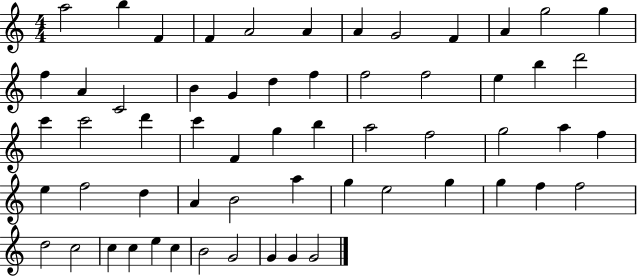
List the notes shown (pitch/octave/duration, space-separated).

A5/h B5/q F4/q F4/q A4/h A4/q A4/q G4/h F4/q A4/q G5/h G5/q F5/q A4/q C4/h B4/q G4/q D5/q F5/q F5/h F5/h E5/q B5/q D6/h C6/q C6/h D6/q C6/q F4/q G5/q B5/q A5/h F5/h G5/h A5/q F5/q E5/q F5/h D5/q A4/q B4/h A5/q G5/q E5/h G5/q G5/q F5/q F5/h D5/h C5/h C5/q C5/q E5/q C5/q B4/h G4/h G4/q G4/q G4/h